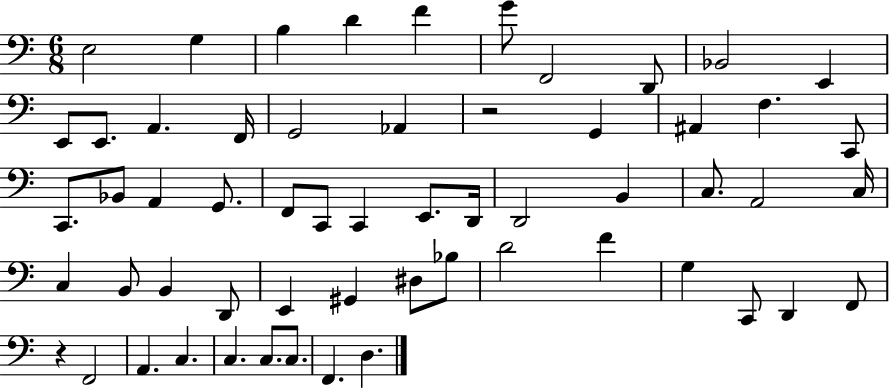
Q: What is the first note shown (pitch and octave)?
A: E3